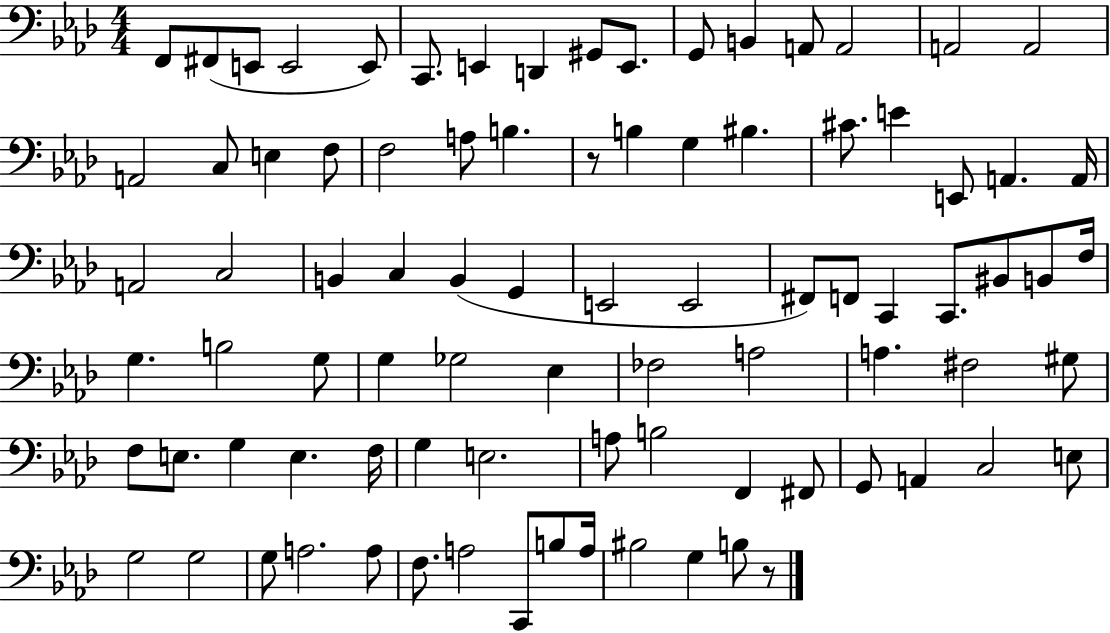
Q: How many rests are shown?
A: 2